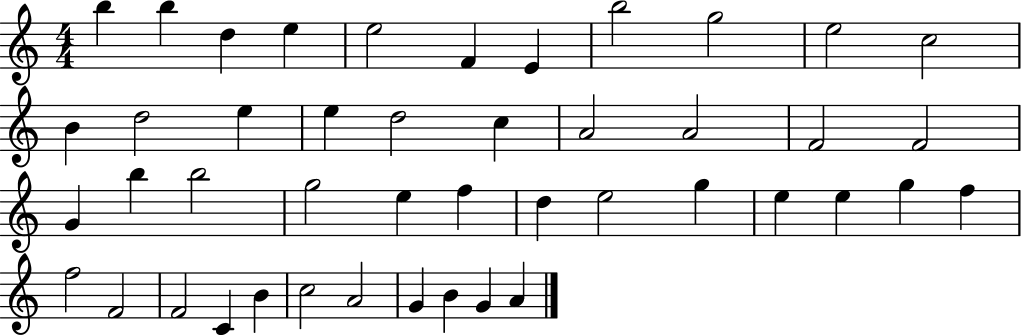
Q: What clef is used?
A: treble